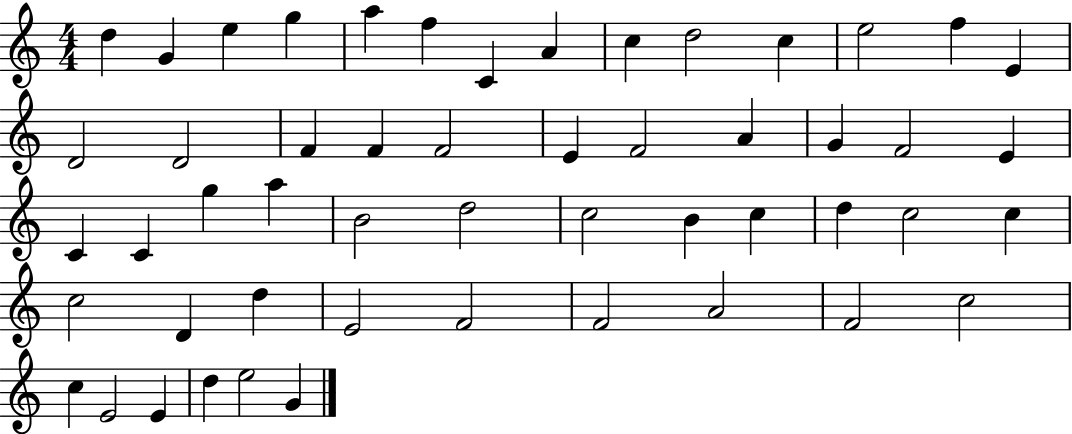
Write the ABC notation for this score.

X:1
T:
M:4/4
L:1/8
K:C
d2 G2 e2 g2 | a2 f2 C2 A2 | c2 d4 c2 | e4 f2 E2 |
D4 D4 | F2 F2 F4 | E2 F4 A2 | G2 F4 E2 |
C2 C2 g2 a2 | B4 d4 | c4 B2 c2 | d2 c4 c2 |
c4 D2 d2 | E4 F4 | F4 A4 | F4 c4 |
c2 E4 E2 | d2 e4 G2 |]